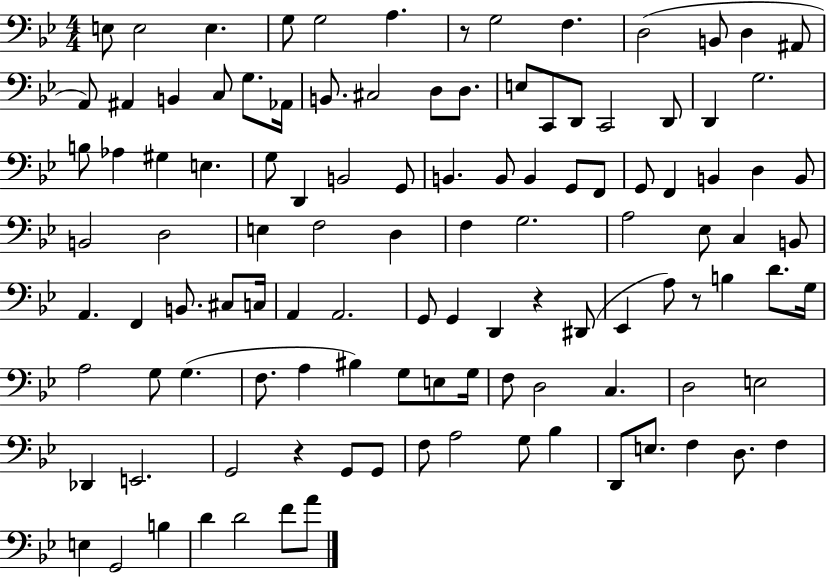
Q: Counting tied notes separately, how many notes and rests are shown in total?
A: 113